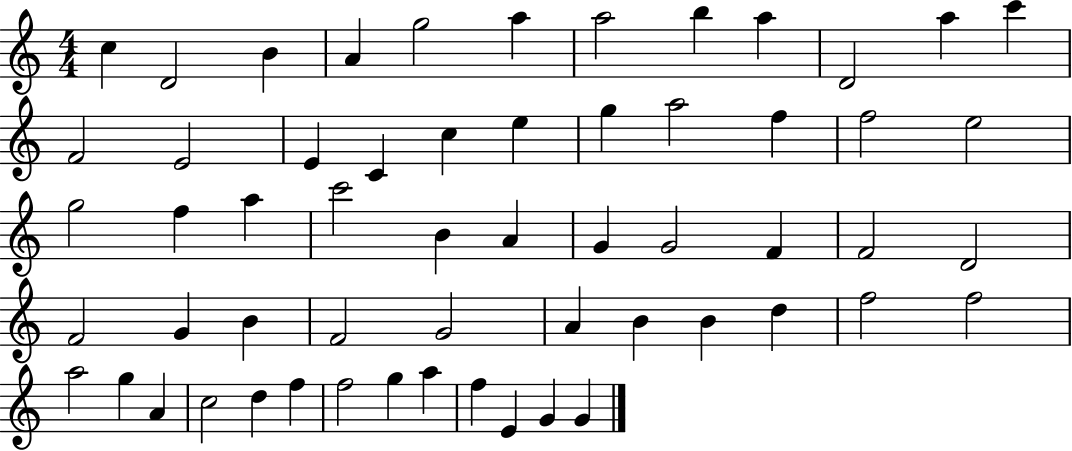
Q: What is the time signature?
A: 4/4